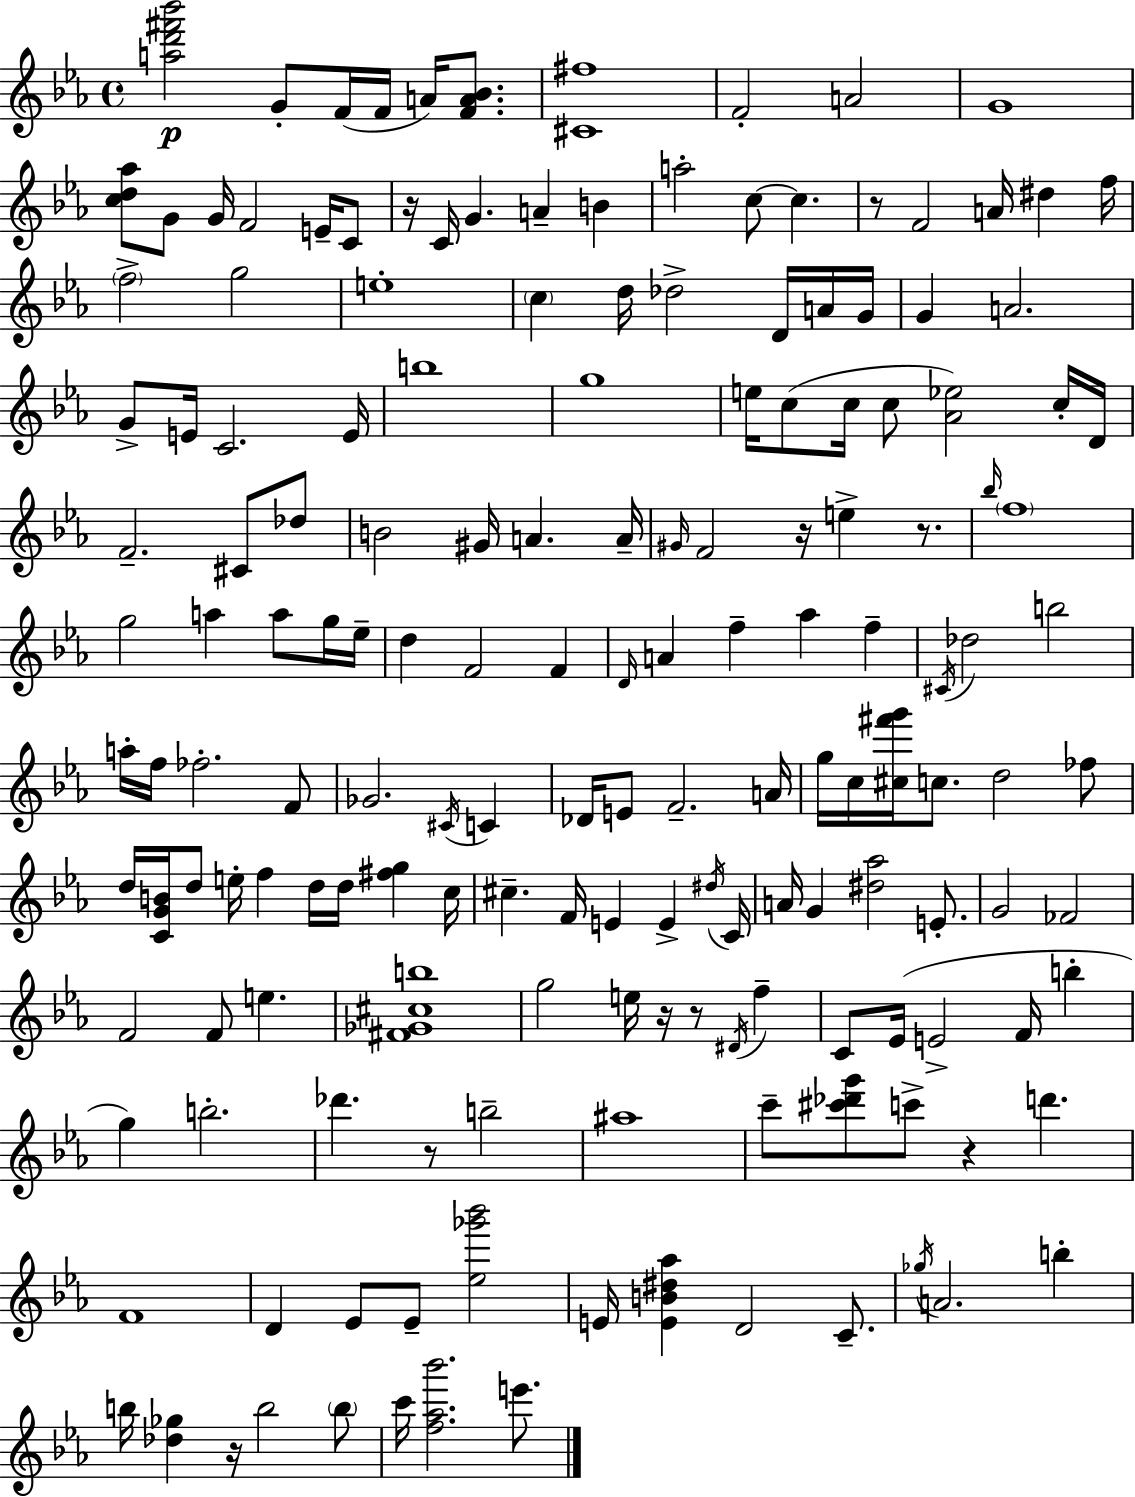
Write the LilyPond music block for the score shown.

{
  \clef treble
  \time 4/4
  \defaultTimeSignature
  \key c \minor
  <a'' d''' fis''' bes'''>2\p g'8-. f'16( f'16 a'16) <f' a' bes'>8. | <cis' fis''>1 | f'2-. a'2 | g'1 | \break <c'' d'' aes''>8 g'8 g'16 f'2 e'16-- c'8 | r16 c'16 g'4. a'4-- b'4 | a''2-. c''8~ c''4. | r8 f'2 a'16 dis''4 f''16 | \break \parenthesize f''2-> g''2 | e''1-. | \parenthesize c''4 d''16 des''2-> d'16 a'16 g'16 | g'4 a'2. | \break g'8-> e'16 c'2. e'16 | b''1 | g''1 | e''16 c''8( c''16 c''8 <aes' ees''>2) c''16-. d'16 | \break f'2.-- cis'8 des''8 | b'2 gis'16 a'4. a'16-- | \grace { gis'16 } f'2 r16 e''4-> r8. | \grace { bes''16 } \parenthesize f''1 | \break g''2 a''4 a''8 g''16 ees''16-- | d''4 f'2 f'4 | \grace { d'16 } a'4 f''4-- aes''4 f''4-- | \acciaccatura { cis'16 } des''2 b''2 | \break a''16-. f''16 fes''2.-. f'8 | ges'2. \acciaccatura { cis'16 } c'4 | des'16 e'8 f'2.-- a'16 | g''16 c''16 <cis'' fis''' g'''>16 c''8. d''2 fes''8 | \break d''16 <c' g' b'>16 d''8 e''16-. f''4 d''16 d''16 <fis'' g''>4 c''16 | cis''4.-- f'16 e'4 e'4-> \acciaccatura { dis''16 } c'16 | a'16 g'4 <dis'' aes''>2 e'8.-. | g'2 fes'2 | \break f'2 f'8 e''4. | <fis' ges' cis'' b''>1 | g''2 e''16 r16 r8 \acciaccatura { dis'16 } f''4-- | c'8 ees'16( e'2-> f'16 b''4-. | \break g''4) b''2.-. | des'''4. r8 b''2-- | ais''1 | c'''8-- <cis''' des''' g'''>8 c'''8-> r4 d'''4. | \break f'1 | d'4 ees'8 ees'8-- <ees'' ges''' bes'''>2 | e'16 <e' b' dis'' aes''>4 d'2 c'8.-- | \acciaccatura { ges''16 } a'2. b''4-. | \break b''16 <des'' ges''>4 r16 b''2 \parenthesize b''8 | c'''16 <f'' aes'' bes'''>2. e'''8. | \bar "|."
}